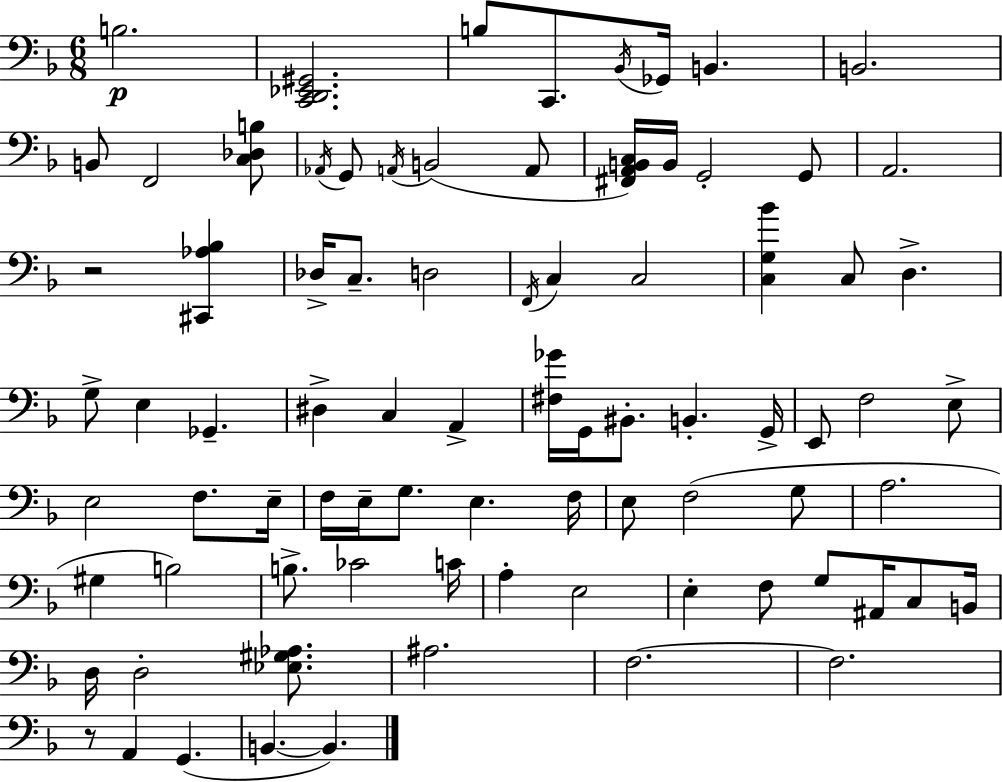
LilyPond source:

{
  \clef bass
  \numericTimeSignature
  \time 6/8
  \key d \minor
  b2.\p | <c, d, ees, gis,>2. | b8 c,8. \acciaccatura { bes,16 } ges,16 b,4. | b,2. | \break b,8 f,2 <c des b>8 | \acciaccatura { aes,16 } g,8 \acciaccatura { a,16 }( b,2 a,8 | <fis, a, b, c>16) b,16 g,2-. g,8 | a,2. | \break r2 <cis, aes bes>4 | des16-> c8.-- d2 | \acciaccatura { f,16 } c4 c2 | <c g bes'>4 c8 d4.-> | \break g8-> e4 ges,4.-- | dis4-> c4 a,4-> | <fis ges'>16 g,16 bis,8.-. b,4.-. g,16-> | e,8 f2 e8-> | \break e2 f8. e16-- | f16 e16-- g8. e4. f16 | e8 f2( g8 | a2. | \break gis4 b2) | b8.-> ces'2 c'16 | a4-. e2 | e4-. f8 g8 ais,16 c8 b,16 | \break d16 d2-. <ees gis aes>8. | ais2. | f2.~ | f2. | \break r8 a,4 g,4.( | b,4.~ b,4.) | \bar "|."
}